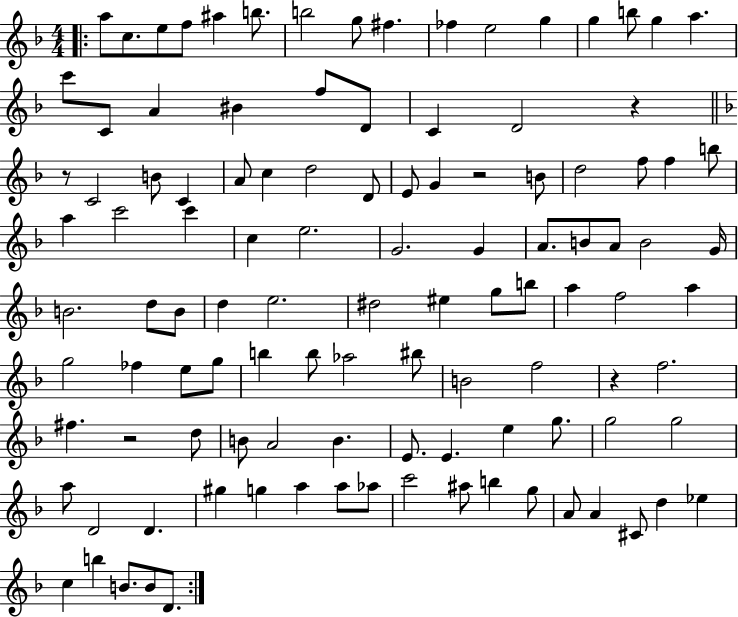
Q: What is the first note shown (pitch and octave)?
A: A5